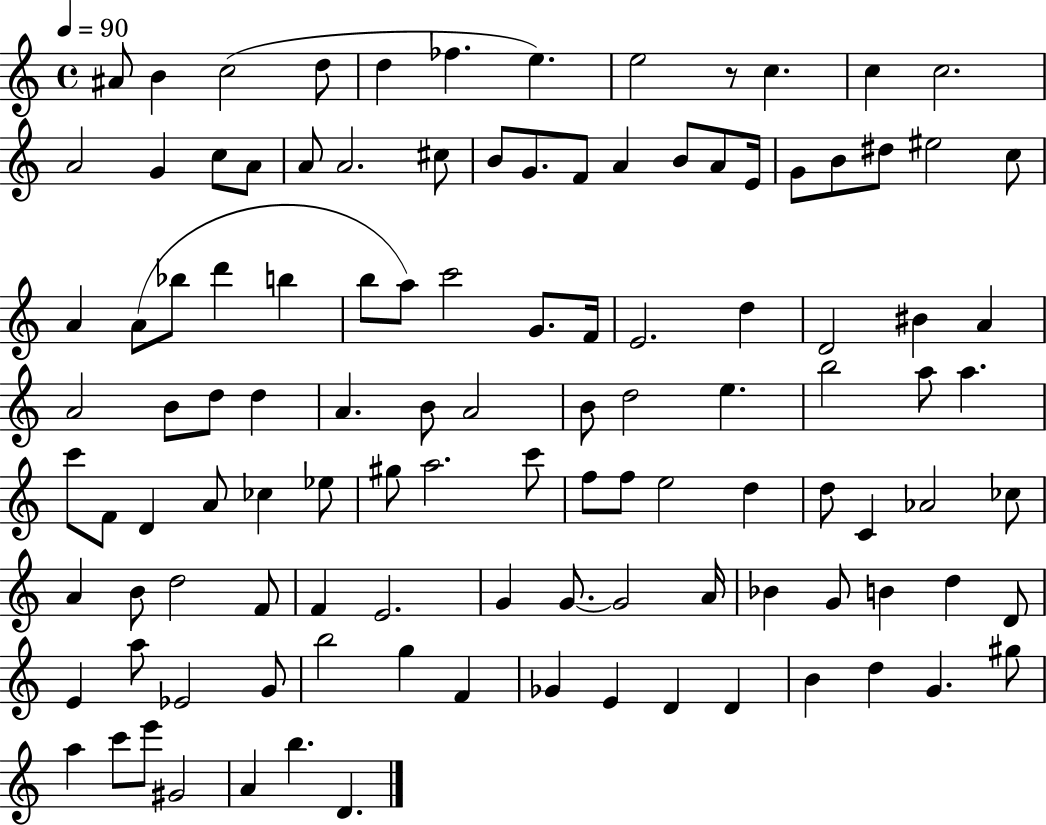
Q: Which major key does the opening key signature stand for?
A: C major